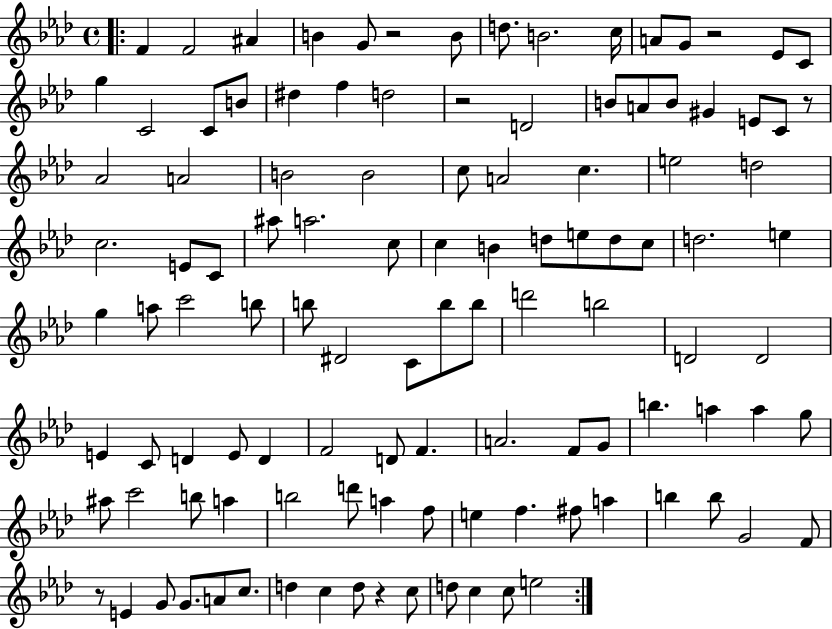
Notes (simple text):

F4/q F4/h A#4/q B4/q G4/e R/h B4/e D5/e. B4/h. C5/s A4/e G4/e R/h Eb4/e C4/e G5/q C4/h C4/e B4/e D#5/q F5/q D5/h R/h D4/h B4/e A4/e B4/e G#4/q E4/e C4/e R/e Ab4/h A4/h B4/h B4/h C5/e A4/h C5/q. E5/h D5/h C5/h. E4/e C4/e A#5/e A5/h. C5/e C5/q B4/q D5/e E5/e D5/e C5/e D5/h. E5/q G5/q A5/e C6/h B5/e B5/e D#4/h C4/e B5/e B5/e D6/h B5/h D4/h D4/h E4/q C4/e D4/q E4/e D4/q F4/h D4/e F4/q. A4/h. F4/e G4/e B5/q. A5/q A5/q G5/e A#5/e C6/h B5/e A5/q B5/h D6/e A5/q F5/e E5/q F5/q. F#5/e A5/q B5/q B5/e G4/h F4/e R/e E4/q G4/e G4/e. A4/e C5/e. D5/q C5/q D5/e R/q C5/e D5/e C5/q C5/e E5/h